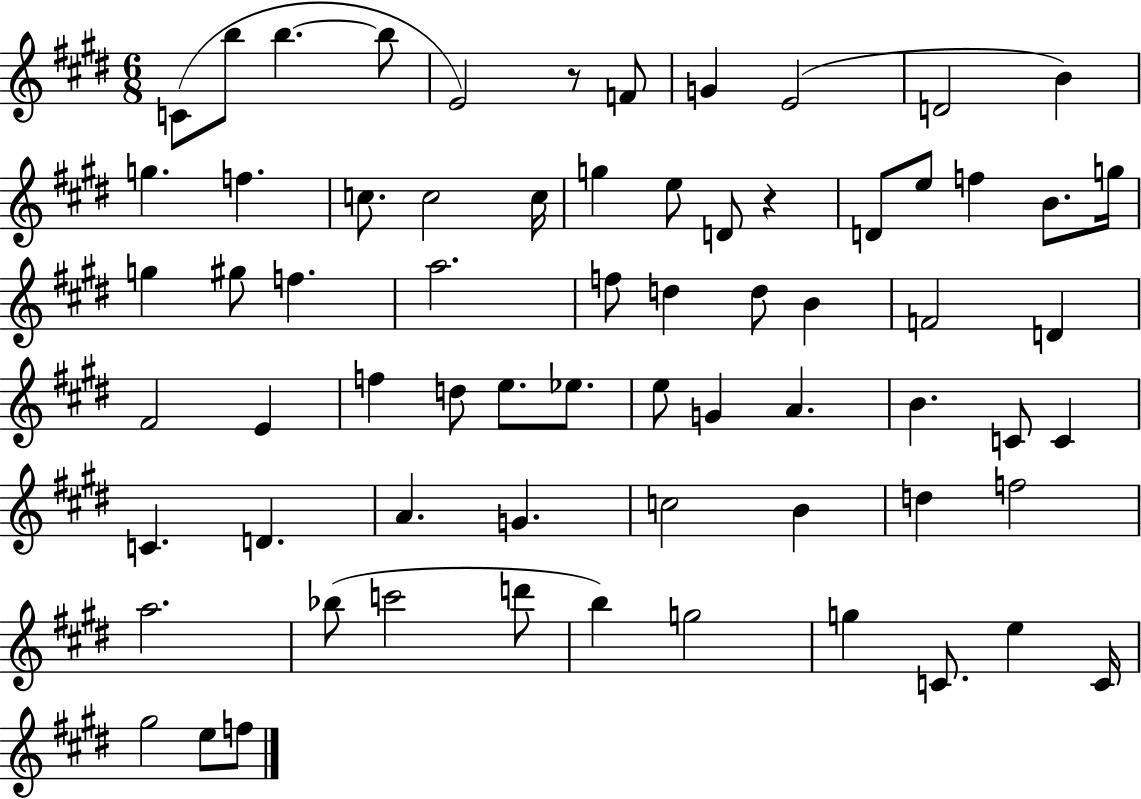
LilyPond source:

{
  \clef treble
  \numericTimeSignature
  \time 6/8
  \key e \major
  c'8( b''8 b''4.~ b''8 | e'2) r8 f'8 | g'4 e'2( | d'2 b'4) | \break g''4. f''4. | c''8. c''2 c''16 | g''4 e''8 d'8 r4 | d'8 e''8 f''4 b'8. g''16 | \break g''4 gis''8 f''4. | a''2. | f''8 d''4 d''8 b'4 | f'2 d'4 | \break fis'2 e'4 | f''4 d''8 e''8. ees''8. | e''8 g'4 a'4. | b'4. c'8 c'4 | \break c'4. d'4. | a'4. g'4. | c''2 b'4 | d''4 f''2 | \break a''2. | bes''8( c'''2 d'''8 | b''4) g''2 | g''4 c'8. e''4 c'16 | \break gis''2 e''8 f''8 | \bar "|."
}